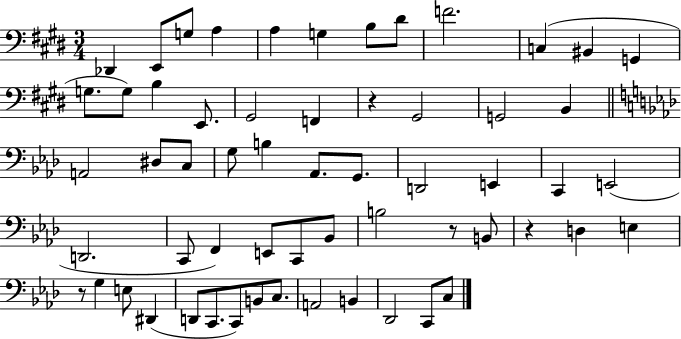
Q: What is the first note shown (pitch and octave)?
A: Db2